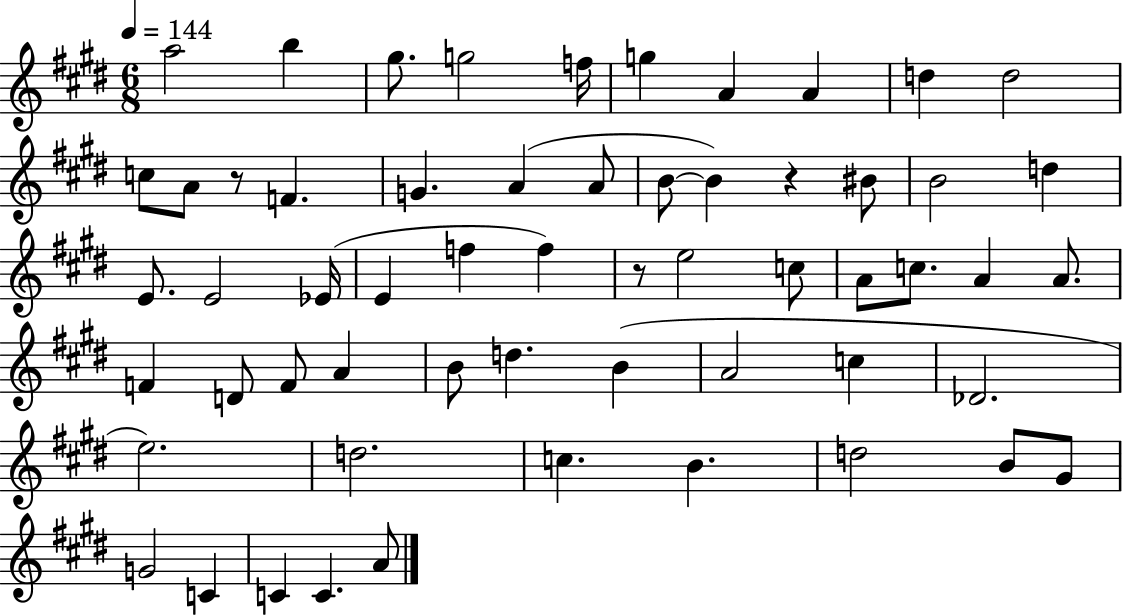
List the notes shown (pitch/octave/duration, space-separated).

A5/h B5/q G#5/e. G5/h F5/s G5/q A4/q A4/q D5/q D5/h C5/e A4/e R/e F4/q. G4/q. A4/q A4/e B4/e B4/q R/q B#4/e B4/h D5/q E4/e. E4/h Eb4/s E4/q F5/q F5/q R/e E5/h C5/e A4/e C5/e. A4/q A4/e. F4/q D4/e F4/e A4/q B4/e D5/q. B4/q A4/h C5/q Db4/h. E5/h. D5/h. C5/q. B4/q. D5/h B4/e G#4/e G4/h C4/q C4/q C4/q. A4/e